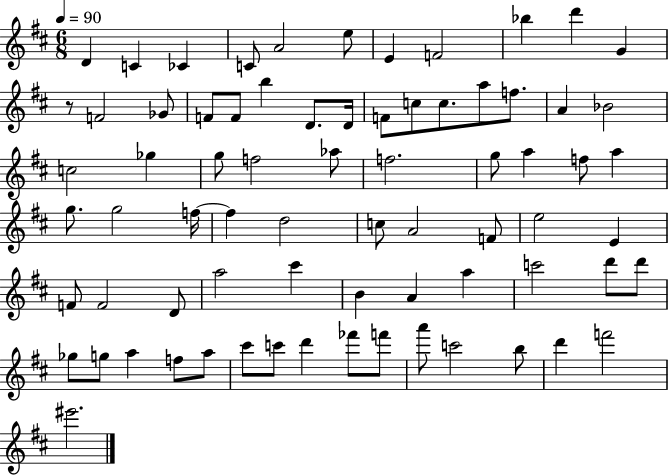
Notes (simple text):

D4/q C4/q Cb4/q C4/e A4/h E5/e E4/q F4/h Bb5/q D6/q G4/q R/e F4/h Gb4/e F4/e F4/e B5/q D4/e. D4/s F4/e C5/e C5/e. A5/e F5/e. A4/q Bb4/h C5/h Gb5/q G5/e F5/h Ab5/e F5/h. G5/e A5/q F5/e A5/q G5/e. G5/h F5/s F5/q D5/h C5/e A4/h F4/e E5/h E4/q F4/e F4/h D4/e A5/h C#6/q B4/q A4/q A5/q C6/h D6/e D6/e Gb5/e G5/e A5/q F5/e A5/e C#6/e C6/e D6/q Fb6/e F6/e A6/e C6/h B5/e D6/q F6/h E#6/h.